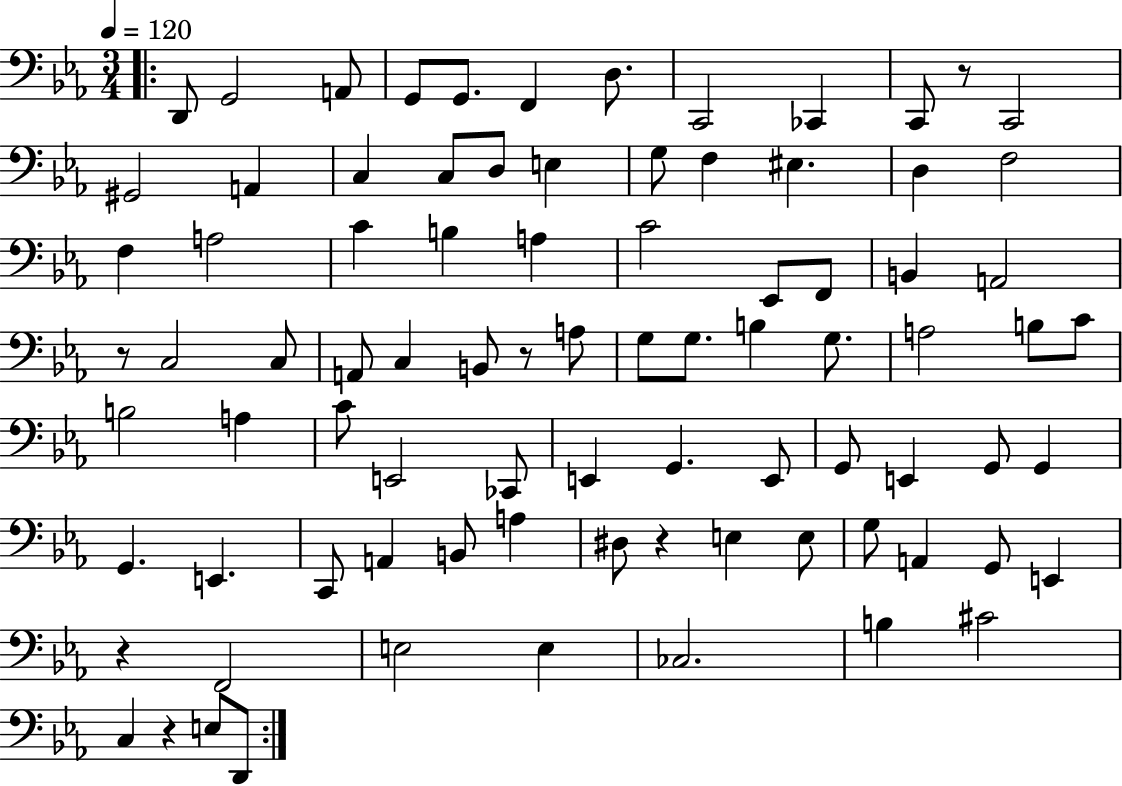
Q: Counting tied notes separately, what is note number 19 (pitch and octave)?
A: F3